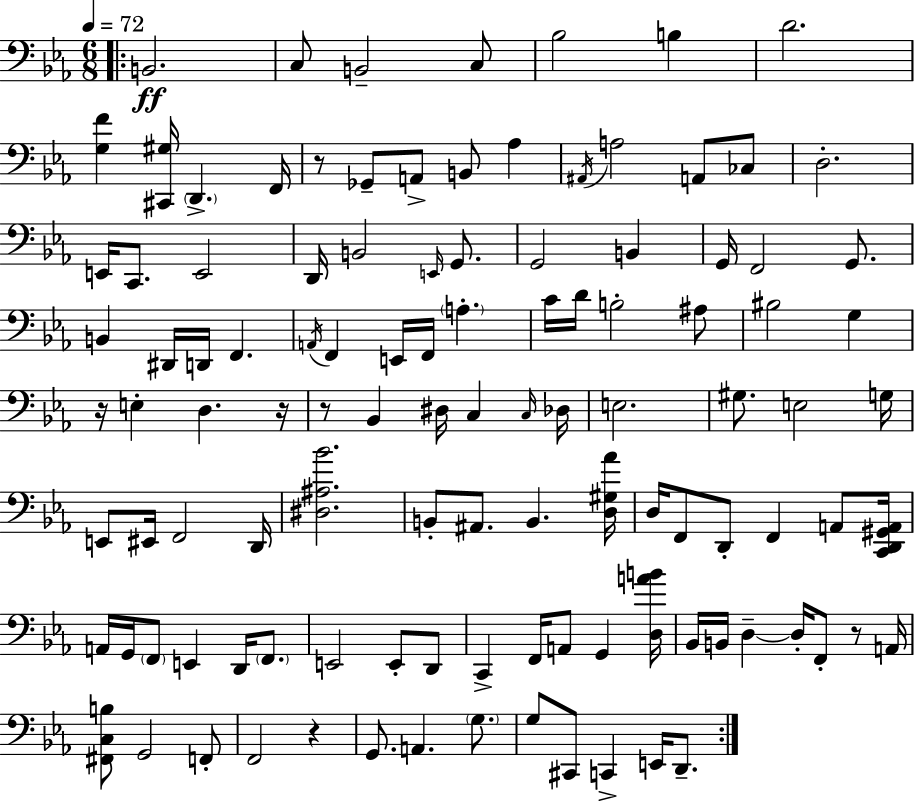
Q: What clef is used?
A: bass